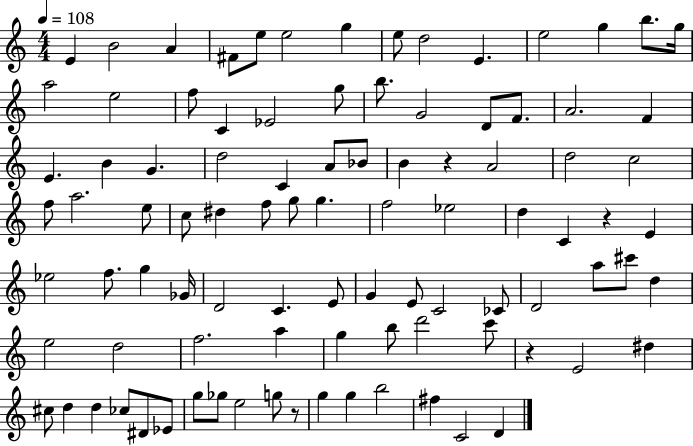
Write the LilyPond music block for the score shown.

{
  \clef treble
  \numericTimeSignature
  \time 4/4
  \key c \major
  \tempo 4 = 108
  e'4 b'2 a'4 | fis'8 e''8 e''2 g''4 | e''8 d''2 e'4. | e''2 g''4 b''8. g''16 | \break a''2 e''2 | f''8 c'4 ees'2 g''8 | b''8. g'2 d'8 f'8. | a'2. f'4 | \break e'4. b'4 g'4. | d''2 c'4 a'8 bes'8 | b'4 r4 a'2 | d''2 c''2 | \break f''8 a''2. e''8 | c''8 dis''4 f''8 g''8 g''4. | f''2 ees''2 | d''4 c'4 r4 e'4 | \break ees''2 f''8. g''4 ges'16 | d'2 c'4. e'8 | g'4 e'8 c'2 ces'8 | d'2 a''8 cis'''8 d''4 | \break e''2 d''2 | f''2. a''4 | g''4 b''8 d'''2 c'''8 | r4 e'2 dis''4 | \break cis''8 d''4 d''4 ces''8 dis'8 ees'8 | g''8 ges''8 e''2 g''8 r8 | g''4 g''4 b''2 | fis''4 c'2 d'4 | \break \bar "|."
}